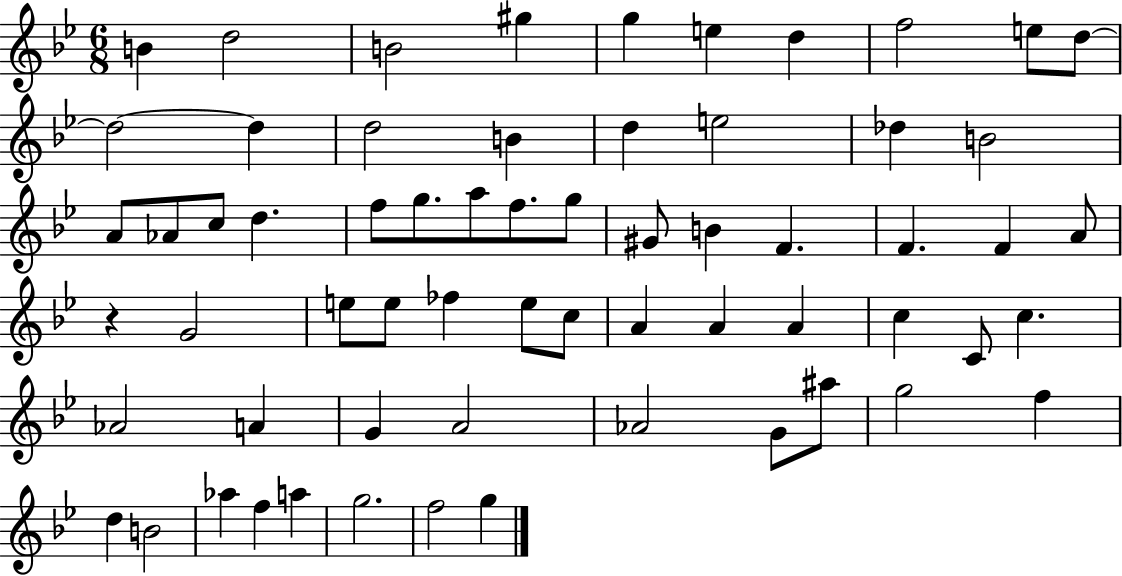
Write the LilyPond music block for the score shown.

{
  \clef treble
  \numericTimeSignature
  \time 6/8
  \key bes \major
  b'4 d''2 | b'2 gis''4 | g''4 e''4 d''4 | f''2 e''8 d''8~ | \break d''2~ d''4 | d''2 b'4 | d''4 e''2 | des''4 b'2 | \break a'8 aes'8 c''8 d''4. | f''8 g''8. a''8 f''8. g''8 | gis'8 b'4 f'4. | f'4. f'4 a'8 | \break r4 g'2 | e''8 e''8 fes''4 e''8 c''8 | a'4 a'4 a'4 | c''4 c'8 c''4. | \break aes'2 a'4 | g'4 a'2 | aes'2 g'8 ais''8 | g''2 f''4 | \break d''4 b'2 | aes''4 f''4 a''4 | g''2. | f''2 g''4 | \break \bar "|."
}